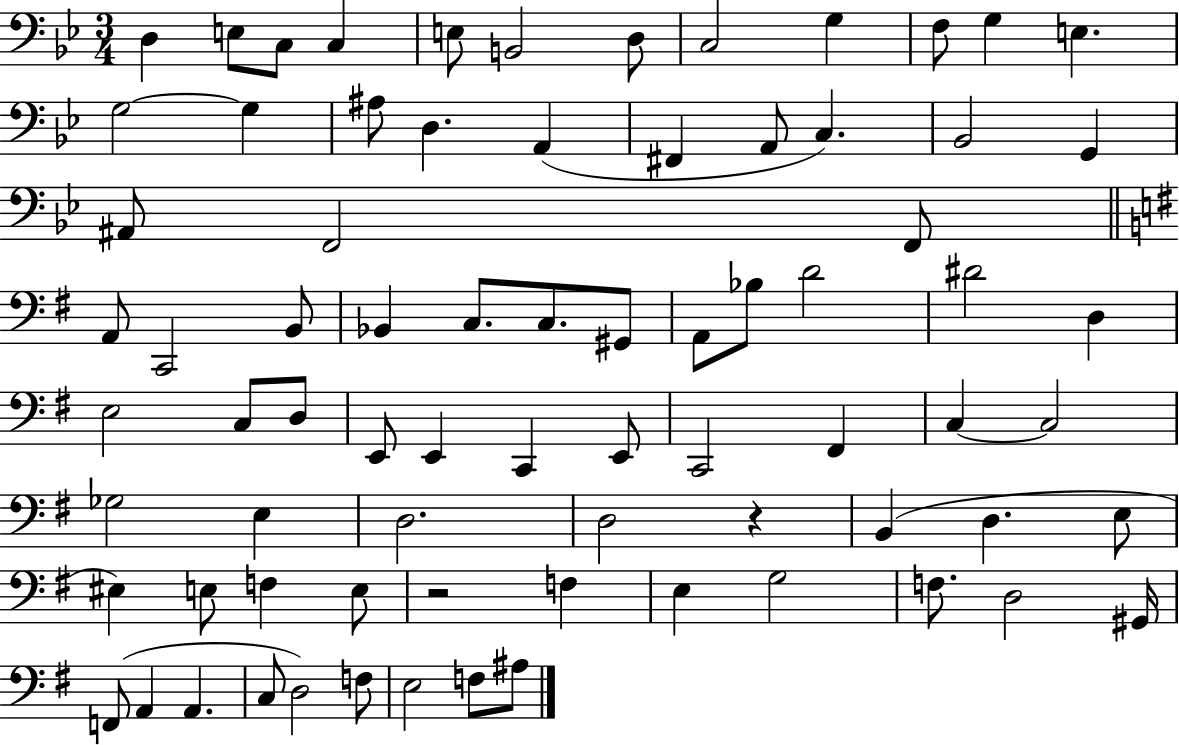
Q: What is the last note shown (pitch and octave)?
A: A#3